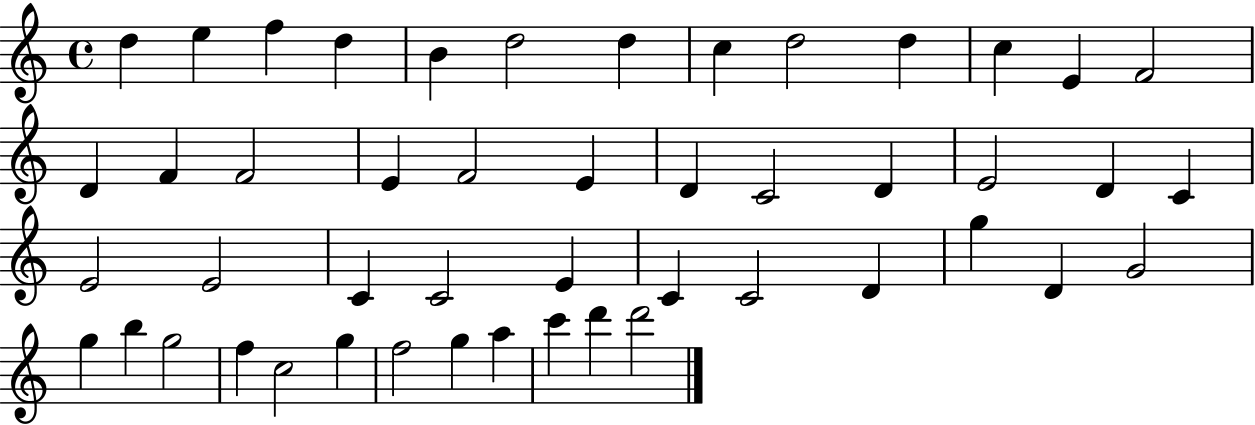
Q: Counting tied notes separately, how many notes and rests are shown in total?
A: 48